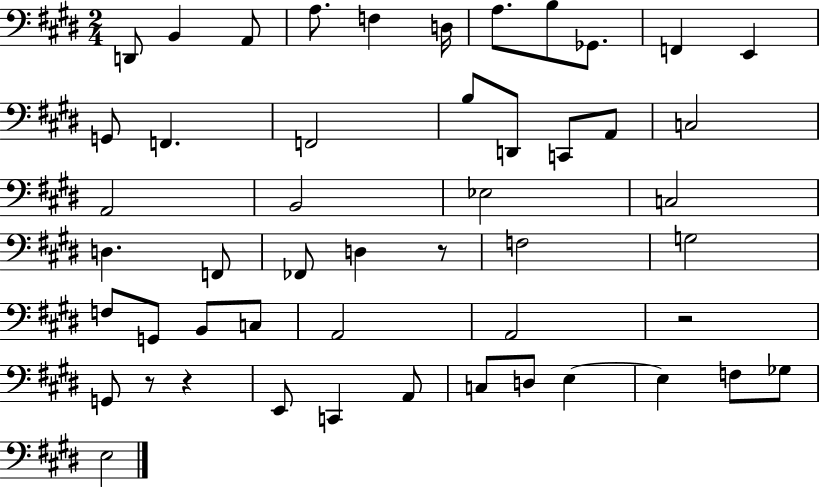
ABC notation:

X:1
T:
M:2/4
L:1/8
K:E clef=bass
=D,, B,,2 A,, | A,3/2 =F,2 =D,/2 | A,3/2 B, _G,,3/2 | =F,,2 E,,2 |
=G,, =F,,3 | =F,,4 | B, =D,, =C,, A,, | =C,4 |
A,,4 | B,,4 | _E,4 | =C,4 |
=D,3 =F,, | _F,, =D,2 z | =F,4 | =G,4 |
=F, =G,, B,, =C, | A,,4 | A,,4 | z4 |
=G,, z z2 | E,, =C,,2 A,, | =C, =D, E,2- | E,2 =F, _G, |
E,4 |]